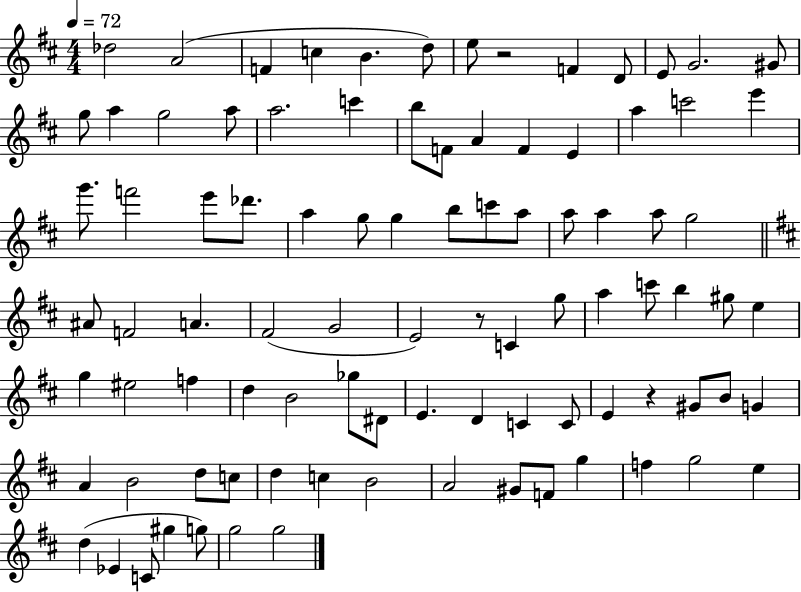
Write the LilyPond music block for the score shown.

{
  \clef treble
  \numericTimeSignature
  \time 4/4
  \key d \major
  \tempo 4 = 72
  des''2 a'2( | f'4 c''4 b'4. d''8) | e''8 r2 f'4 d'8 | e'8 g'2. gis'8 | \break g''8 a''4 g''2 a''8 | a''2. c'''4 | b''8 f'8 a'4 f'4 e'4 | a''4 c'''2 e'''4 | \break g'''8. f'''2 e'''8 des'''8. | a''4 g''8 g''4 b''8 c'''8 a''8 | a''8 a''4 a''8 g''2 | \bar "||" \break \key d \major ais'8 f'2 a'4. | fis'2( g'2 | e'2) r8 c'4 g''8 | a''4 c'''8 b''4 gis''8 e''4 | \break g''4 eis''2 f''4 | d''4 b'2 ges''8 dis'8 | e'4. d'4 c'4 c'8 | e'4 r4 gis'8 b'8 g'4 | \break a'4 b'2 d''8 c''8 | d''4 c''4 b'2 | a'2 gis'8 f'8 g''4 | f''4 g''2 e''4 | \break d''4( ees'4 c'8 gis''4 g''8) | g''2 g''2 | \bar "|."
}